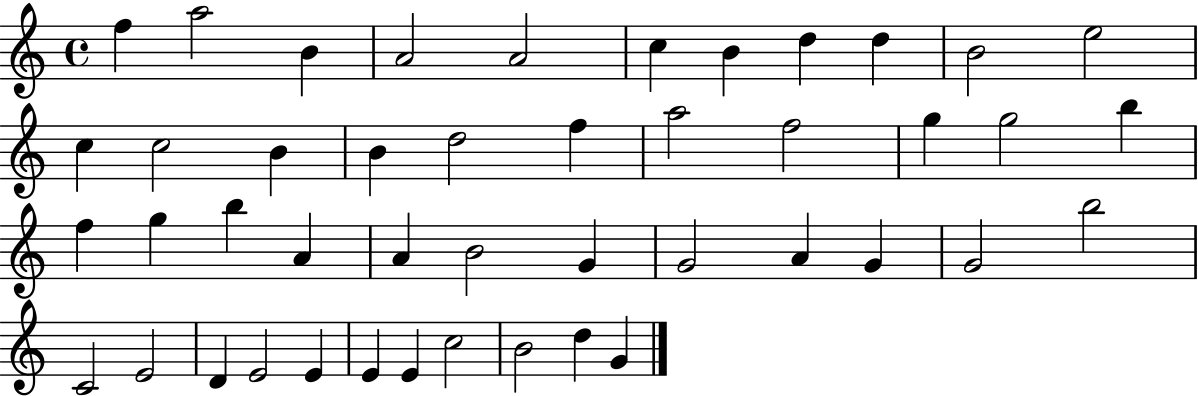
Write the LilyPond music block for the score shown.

{
  \clef treble
  \time 4/4
  \defaultTimeSignature
  \key c \major
  f''4 a''2 b'4 | a'2 a'2 | c''4 b'4 d''4 d''4 | b'2 e''2 | \break c''4 c''2 b'4 | b'4 d''2 f''4 | a''2 f''2 | g''4 g''2 b''4 | \break f''4 g''4 b''4 a'4 | a'4 b'2 g'4 | g'2 a'4 g'4 | g'2 b''2 | \break c'2 e'2 | d'4 e'2 e'4 | e'4 e'4 c''2 | b'2 d''4 g'4 | \break \bar "|."
}